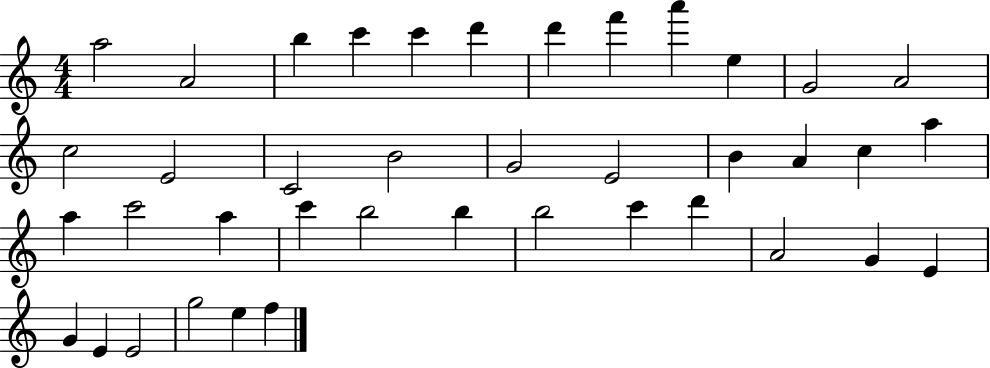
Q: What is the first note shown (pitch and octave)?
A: A5